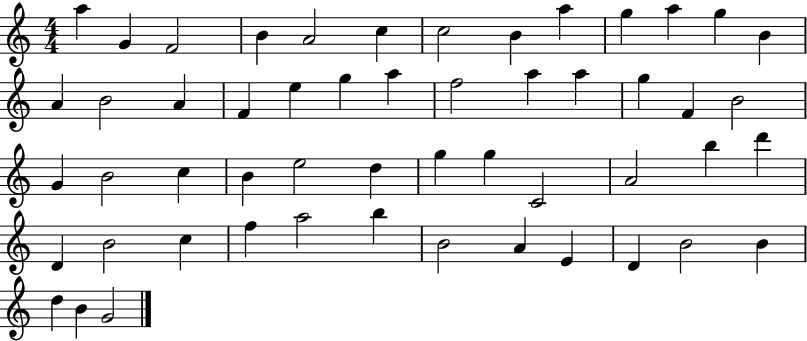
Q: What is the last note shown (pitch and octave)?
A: G4